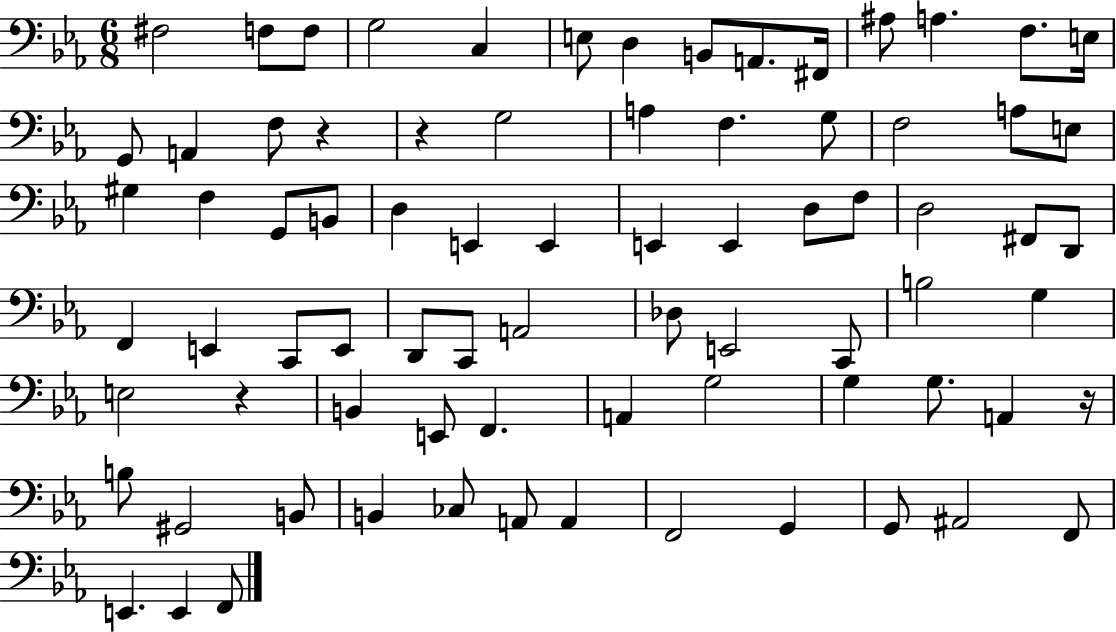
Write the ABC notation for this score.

X:1
T:
M:6/8
L:1/8
K:Eb clef=bass
^F,4 =F, =F, | G,4 C,2 | =E, D,2 =B,, =A,,3/2 ^F,,/2 | ^A, =A,3 F,3/2 =E,/2 |
G,, =A,,2 F, z2 | z2 G,4 | =A,2 F,3 G, | F,4 =A, =E, |
^G,2 F,2 =G,, =B,, | D,2 =E,,2 =E,,2 | =E,,2 =E,,2 D, F, | D,4 ^F,, D,, |
F,,2 =E,,2 C,, =E,, | D,, C,, =A,,4 | _D, =E,,4 C,, | =B,4 G,2 |
=E,4 z2 | =B,,2 =E,, F,,3 | =A,,2 G,4 | G,2 G,3/2 =A,,2 z/2 |
=B, ^G,,4 =B,, | =B,,2 _C, =A,, =A,,2 | F,,4 G,,2 | G,, ^A,,4 F,, |
=E,,3 =E,,2 F,, |]